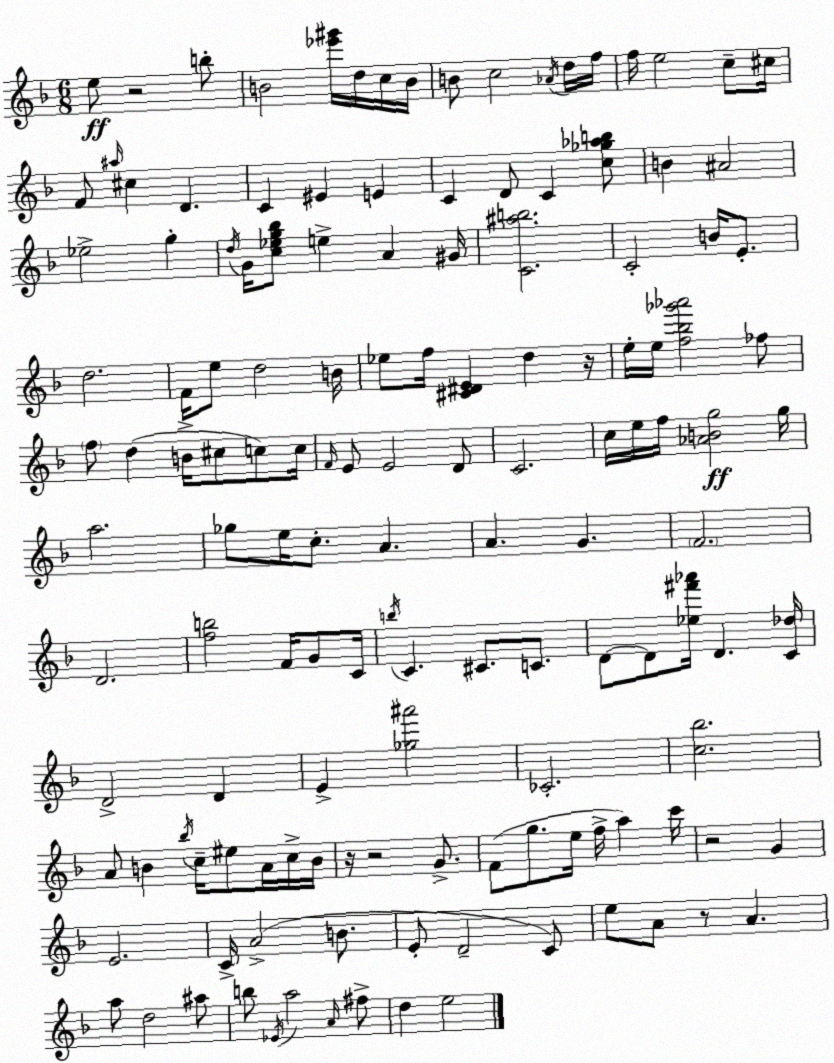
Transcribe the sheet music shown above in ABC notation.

X:1
T:
M:6/8
L:1/8
K:Dm
!ff!e z4 .=b | =B4 [_e'^g']/2 d/2 c/2 =B/2 | =B c4 {/_A/2} d/2 f/2 | f/2 e4 !tenuto!c ^c/2 |
F {^a/2} ^c2 D3 | C2 ^E2 =E2 | C2 D C2 [c_g_a=b] | =B2 ^A4 |
!accent!_e4 .g2 | {/d/2} G/2 [c_egb] !accent!=e2 A2 ^G/2 | [C^a=b]6 | .C4 =B/2 .E3/2 |
d6 | F/2 e d4 =B/2 | _e f/2 [^C^D=E]2 =d2 z/2 | .e/2 e/2 [fb_g'_a']4 _f |
f (d2 !accent!=B/2 ^c =c) =c/2 | {F/2} E E4 D | C6 | c/2 e/2 f/2 !ff![_A=Bg]4 g/2 |
a6 | _g e/2 .c3/2 A3 | A3 G3 | F6 |
D6 | [f=b]4 F/2 G C/2 | {/=b/2} C3 ^C3/2 =C3/2 | D- D [_e^f'_a']/2 D3 [C_d]/2 |
!accent!D4 D2 | !accent!E2 [_g^a']4 | ._C6 | [cb]6 |
A =B2 {/_b/2} !tenuto!c/2 ^e A/2 !accent!c/2 =B/2 | z/2 z4 !accent!G3/2 | (F g3/2 e/2 !accent!f/2 a2) c'/2 | z4 G2 |
E6 | !accent!C/2 (!accent!A4 =B3/2 | .E !tenuto!D4 C) | e A z A3 |
a d4 ^a | =b {/_E/2} a4 {A/2} !accent!^f | d2 e4 |]